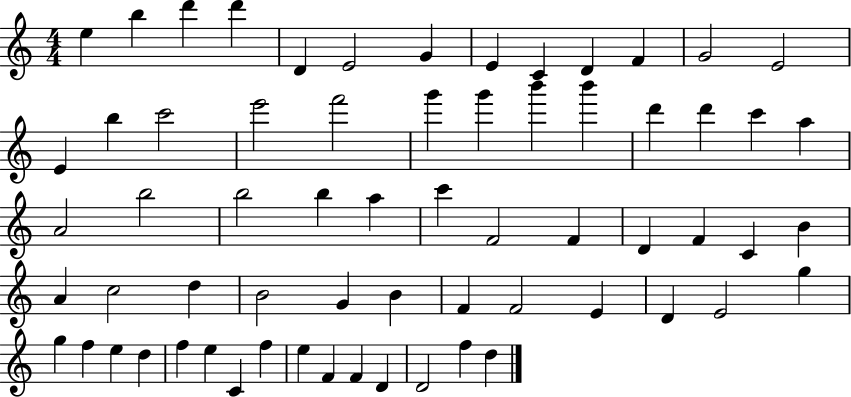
E5/q B5/q D6/q D6/q D4/q E4/h G4/q E4/q C4/q D4/q F4/q G4/h E4/h E4/q B5/q C6/h E6/h F6/h G6/q G6/q B6/q B6/q D6/q D6/q C6/q A5/q A4/h B5/h B5/h B5/q A5/q C6/q F4/h F4/q D4/q F4/q C4/q B4/q A4/q C5/h D5/q B4/h G4/q B4/q F4/q F4/h E4/q D4/q E4/h G5/q G5/q F5/q E5/q D5/q F5/q E5/q C4/q F5/q E5/q F4/q F4/q D4/q D4/h F5/q D5/q